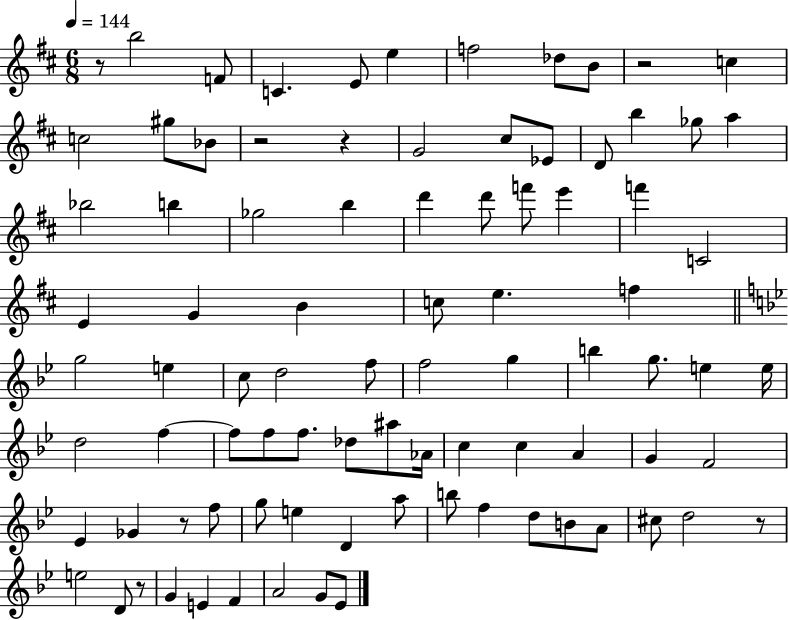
{
  \clef treble
  \numericTimeSignature
  \time 6/8
  \key d \major
  \tempo 4 = 144
  r8 b''2 f'8 | c'4. e'8 e''4 | f''2 des''8 b'8 | r2 c''4 | \break c''2 gis''8 bes'8 | r2 r4 | g'2 cis''8 ees'8 | d'8 b''4 ges''8 a''4 | \break bes''2 b''4 | ges''2 b''4 | d'''4 d'''8 f'''8 e'''4 | f'''4 c'2 | \break e'4 g'4 b'4 | c''8 e''4. f''4 | \bar "||" \break \key bes \major g''2 e''4 | c''8 d''2 f''8 | f''2 g''4 | b''4 g''8. e''4 e''16 | \break d''2 f''4~ | f''8 f''8 f''8. des''8 ais''8 aes'16 | c''4 c''4 a'4 | g'4 f'2 | \break ees'4 ges'4 r8 f''8 | g''8 e''4 d'4 a''8 | b''8 f''4 d''8 b'8 a'8 | cis''8 d''2 r8 | \break e''2 d'8 r8 | g'4 e'4 f'4 | a'2 g'8 ees'8 | \bar "|."
}